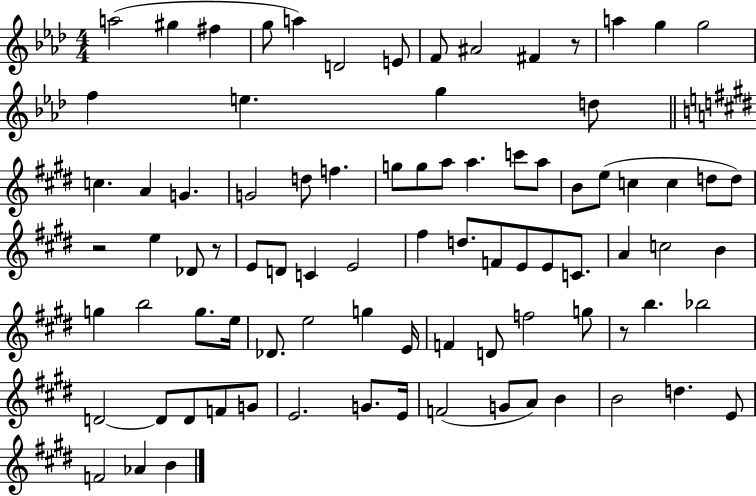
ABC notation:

X:1
T:
M:4/4
L:1/8
K:Ab
(=a4 ^g2 ^f2 | g =a2) =D4 =E | F ^A4 ^F2 z | =a2 g2 g4 |
f2 =e3 g2 =d ||
K:E
=c3 A2 =G3 | =G4 =d =f3 | =g =g a a3 =c' a | B (e =c2 =c2 =d =d) |
z4 e2 _D z | E =D =C2 E4 | f2 =d3/2 =F E E =C3/2 | A2 =c4 B2 |
=g2 b4 =g3/2 e/2 | _D3/2 e4 =g2 E/2 | =F2 =D =f4 =g | z b3 _b4 |
=D4- =D =D =F =G | E6 =G3/2 E/2 | (=F4 =G A) B2 | B4 =d3 E |
=F4 _A2 B2 |]